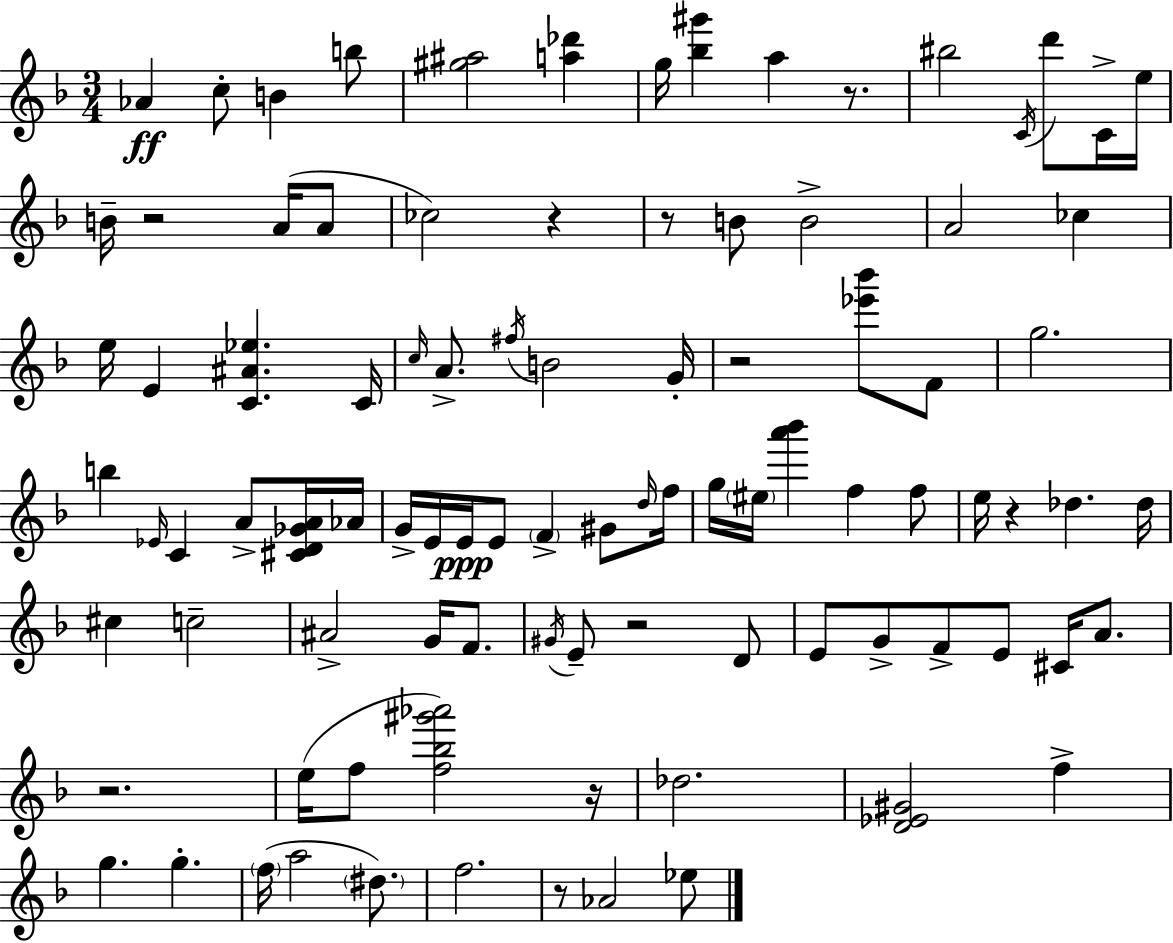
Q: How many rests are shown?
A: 10